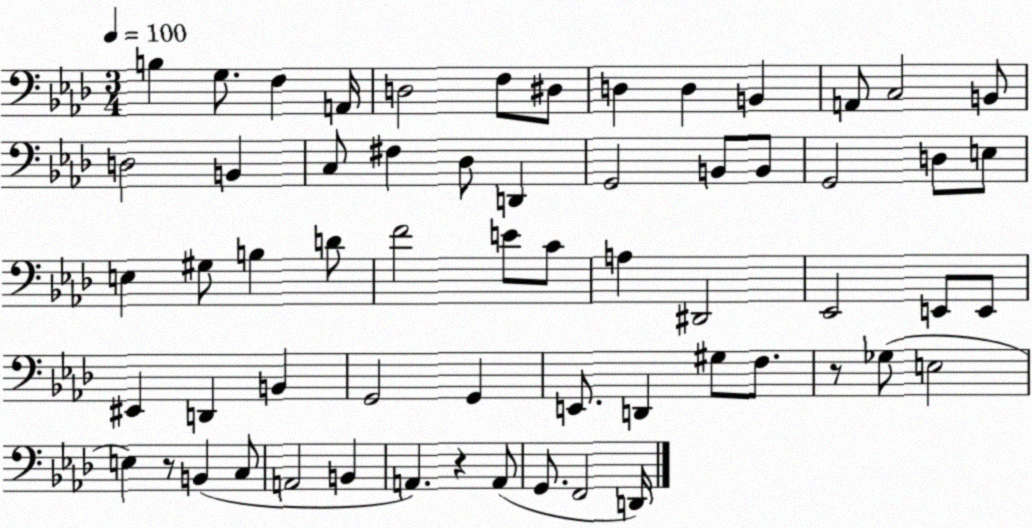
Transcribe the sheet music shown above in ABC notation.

X:1
T:
M:3/4
L:1/8
Q:1/4=100
K:Ab clef=bass
=B,2 G,3/2 F,2 =A,,/2 | =D,4 F, ^D, | =D,2 =D,2 =B,,2 | =A,, C,4 =B,, |
=D,4 =B,,2 | C, ^F,2 D, =D,,2 | G,,4 =B,, =B,, | G,,4 =D, =E, |
=E,2 ^G, =B,2 =D | F4 =E C | =A,2 ^D,,4 | E,,4 =E,, =E,, |
^E,,2 =D,,2 =B,,2 | G,,4 G,,2 | =E,,3/2 =D,,2 ^G, F,3/2 | z (_G, =E,4 |
=E,2) z (=B,,2 C, | =A,,4 =B,,2 | =A,,3) z2 (=A,, | G,,3/2 F,,4 =D,,/2) |]